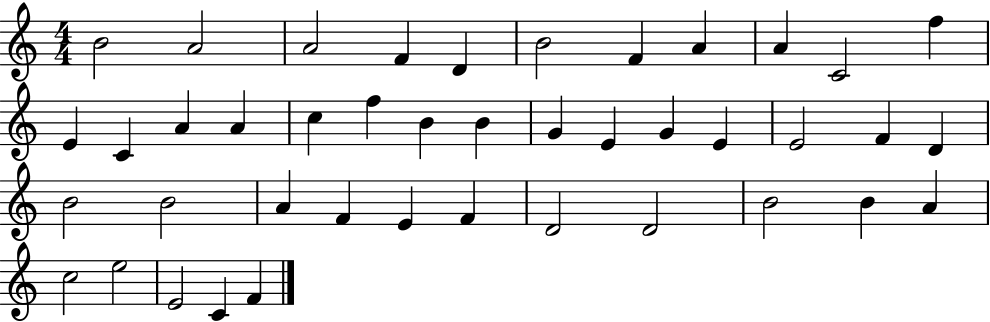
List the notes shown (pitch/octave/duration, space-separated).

B4/h A4/h A4/h F4/q D4/q B4/h F4/q A4/q A4/q C4/h F5/q E4/q C4/q A4/q A4/q C5/q F5/q B4/q B4/q G4/q E4/q G4/q E4/q E4/h F4/q D4/q B4/h B4/h A4/q F4/q E4/q F4/q D4/h D4/h B4/h B4/q A4/q C5/h E5/h E4/h C4/q F4/q